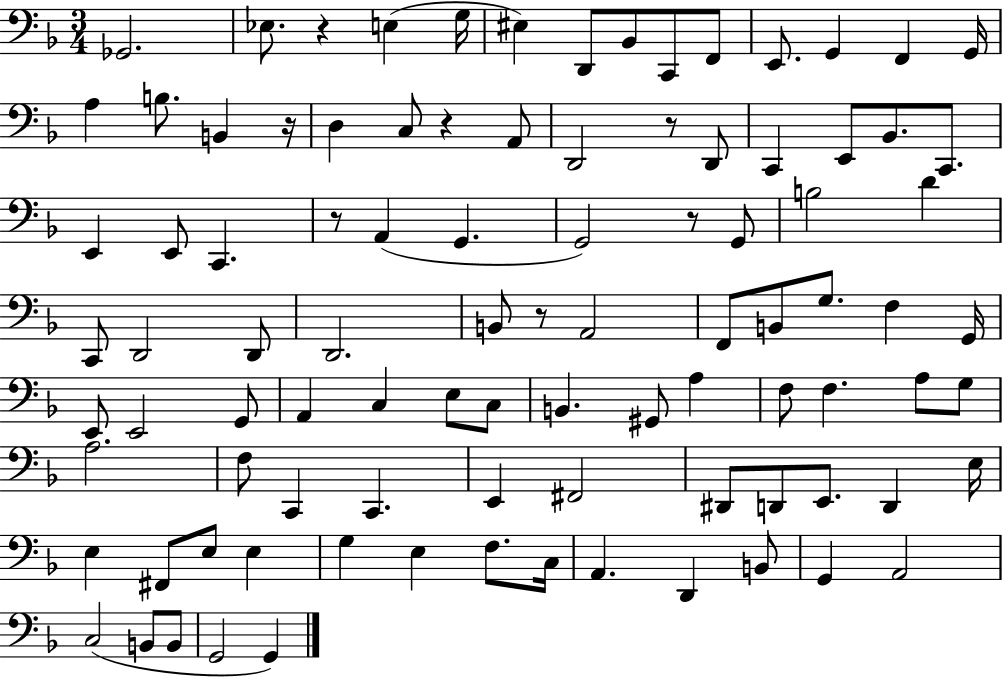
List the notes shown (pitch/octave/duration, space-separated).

Gb2/h. Eb3/e. R/q E3/q G3/s E#3/q D2/e Bb2/e C2/e F2/e E2/e. G2/q F2/q G2/s A3/q B3/e. B2/q R/s D3/q C3/e R/q A2/e D2/h R/e D2/e C2/q E2/e Bb2/e. C2/e. E2/q E2/e C2/q. R/e A2/q G2/q. G2/h R/e G2/e B3/h D4/q C2/e D2/h D2/e D2/h. B2/e R/e A2/h F2/e B2/e G3/e. F3/q G2/s E2/e E2/h G2/e A2/q C3/q E3/e C3/e B2/q. G#2/e A3/q F3/e F3/q. A3/e G3/e A3/h. F3/e C2/q C2/q. E2/q F#2/h D#2/e D2/e E2/e. D2/q E3/s E3/q F#2/e E3/e E3/q G3/q E3/q F3/e. C3/s A2/q. D2/q B2/e G2/q A2/h C3/h B2/e B2/e G2/h G2/q